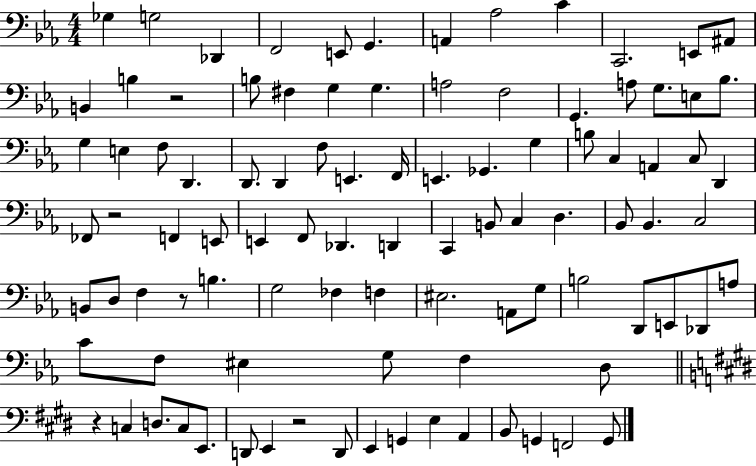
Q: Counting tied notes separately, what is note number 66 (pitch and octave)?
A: G3